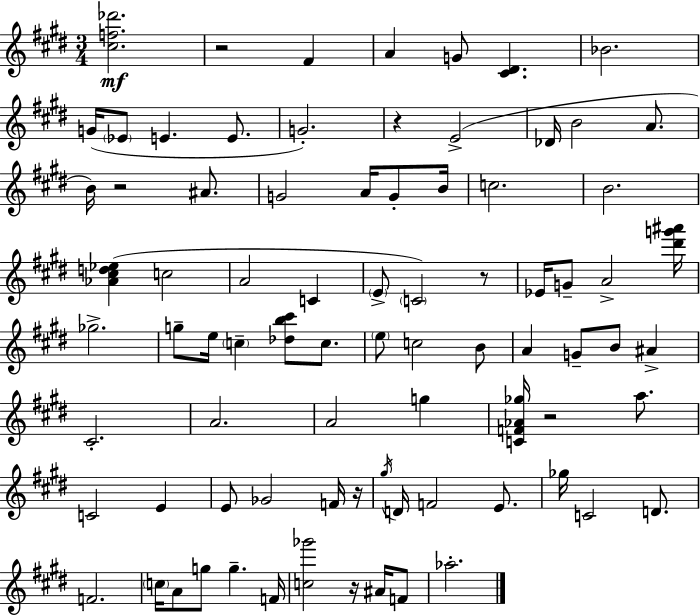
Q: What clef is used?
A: treble